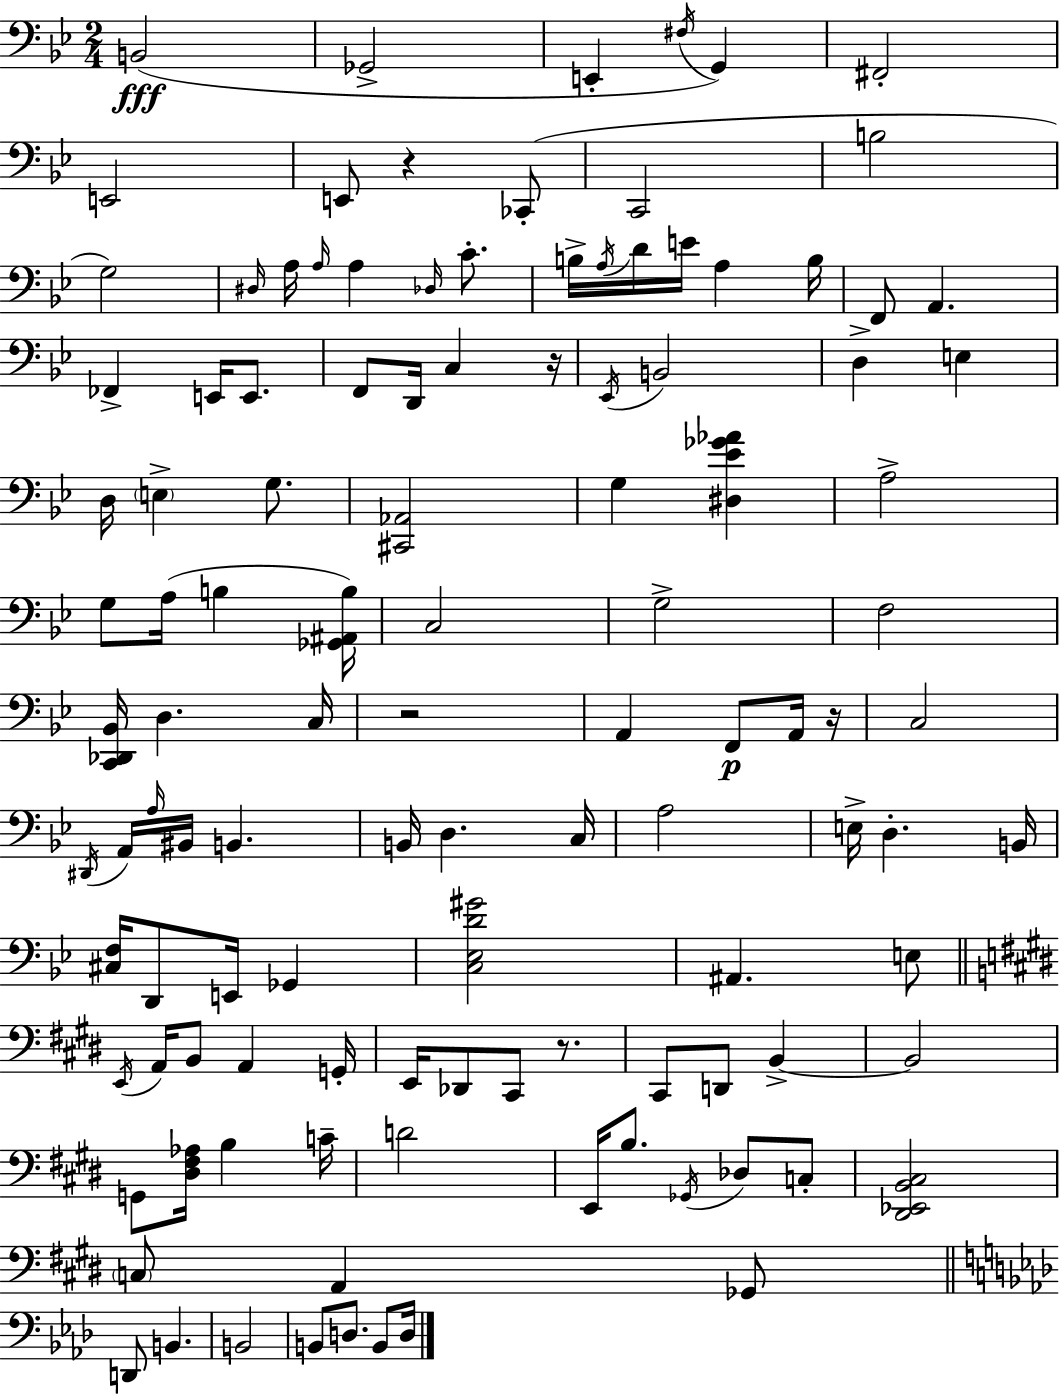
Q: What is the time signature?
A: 2/4